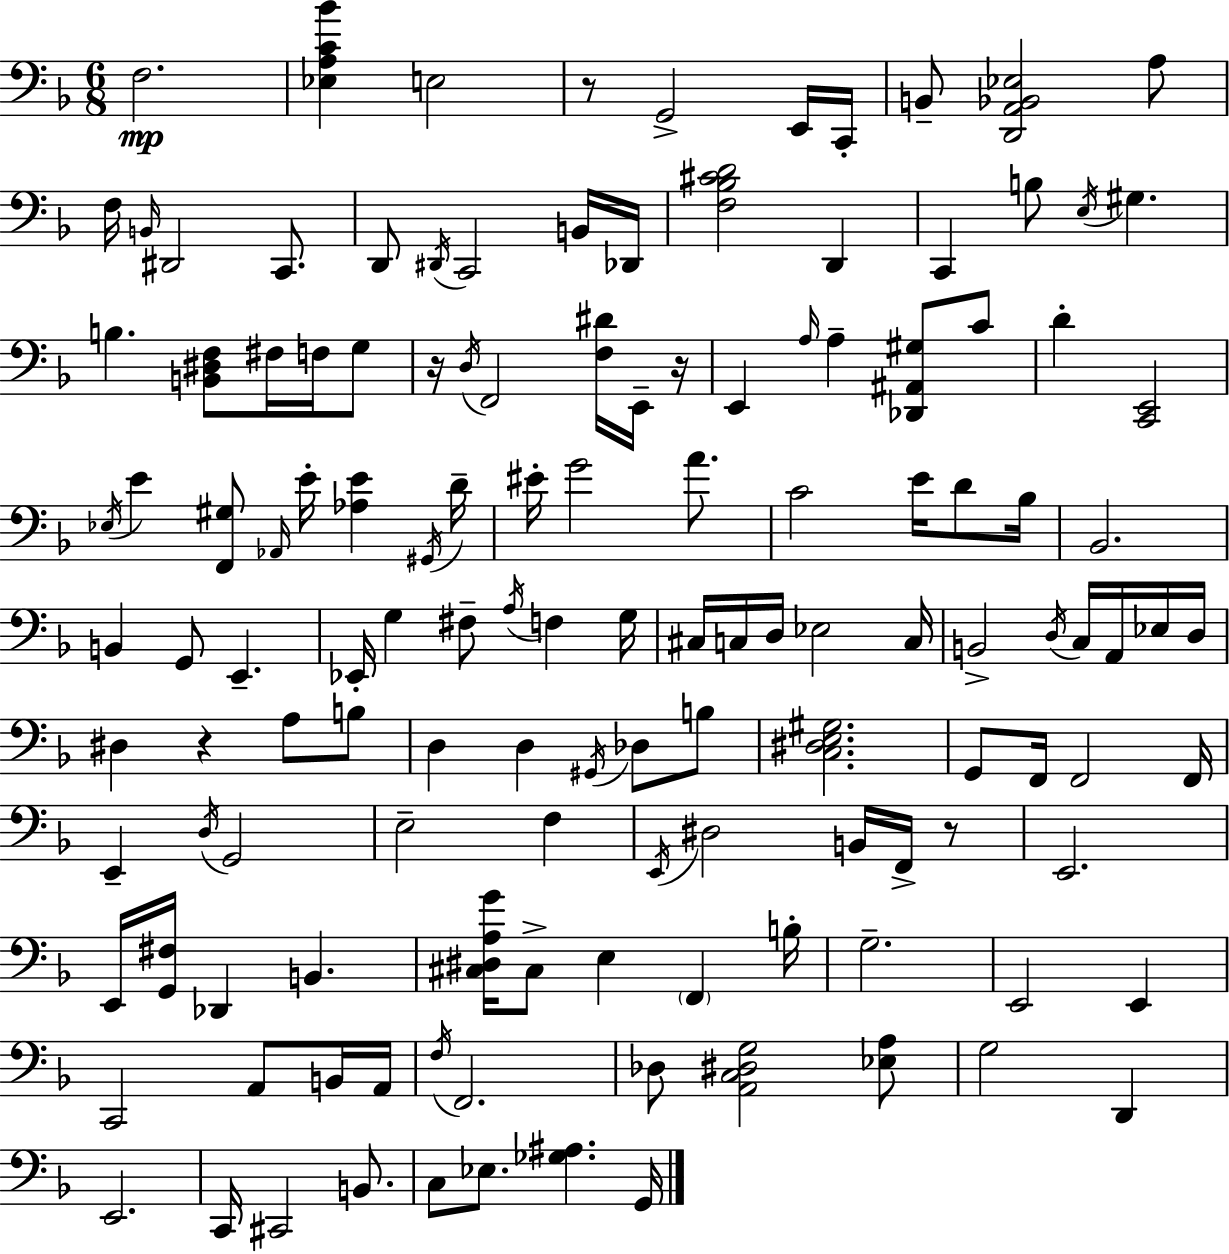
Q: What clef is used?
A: bass